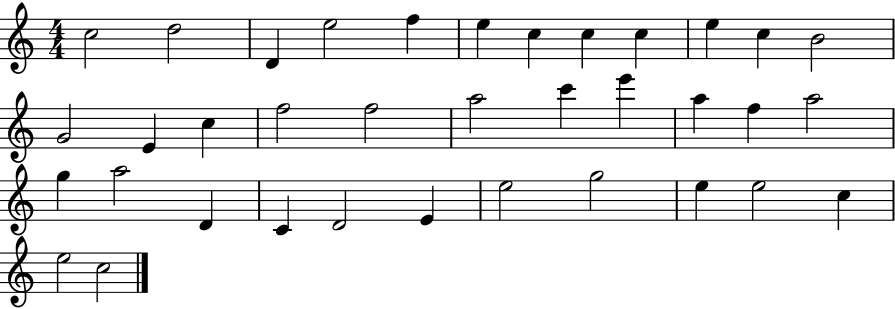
X:1
T:
M:4/4
L:1/8
K:C
c4 d4 | D2 e4 f2 | e2 c2 c2 c2 | e2 c2 B4 |
G4 E2 c2 | f4 f4 | a4 c'2 e'2 | a2 f2 a4 |
g2 a4 D2 | C2 D4 E2 | e4 g4 | e2 e4 c2 |
e4 c4 |]